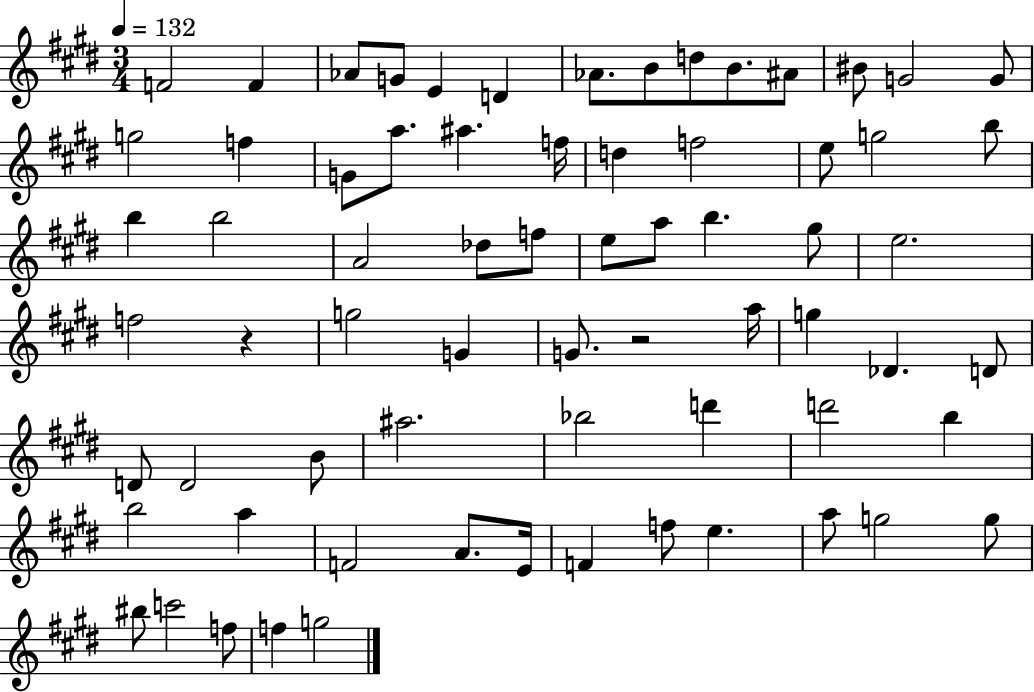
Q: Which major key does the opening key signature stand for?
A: E major